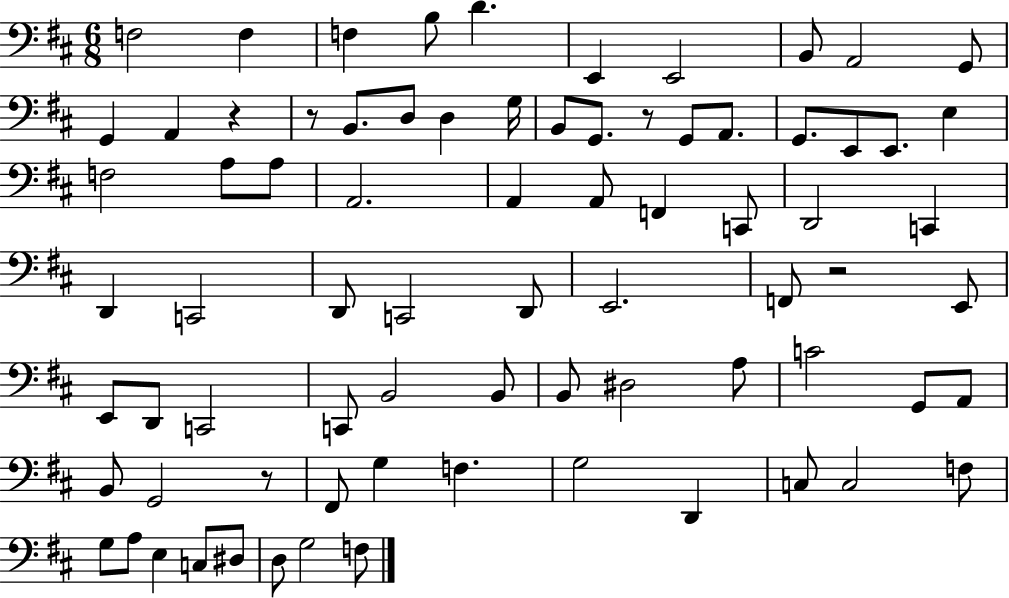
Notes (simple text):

F3/h F3/q F3/q B3/e D4/q. E2/q E2/h B2/e A2/h G2/e G2/q A2/q R/q R/e B2/e. D3/e D3/q G3/s B2/e G2/e. R/e G2/e A2/e. G2/e. E2/e E2/e. E3/q F3/h A3/e A3/e A2/h. A2/q A2/e F2/q C2/e D2/h C2/q D2/q C2/h D2/e C2/h D2/e E2/h. F2/e R/h E2/e E2/e D2/e C2/h C2/e B2/h B2/e B2/e D#3/h A3/e C4/h G2/e A2/e B2/e G2/h R/e F#2/e G3/q F3/q. G3/h D2/q C3/e C3/h F3/e G3/e A3/e E3/q C3/e D#3/e D3/e G3/h F3/e